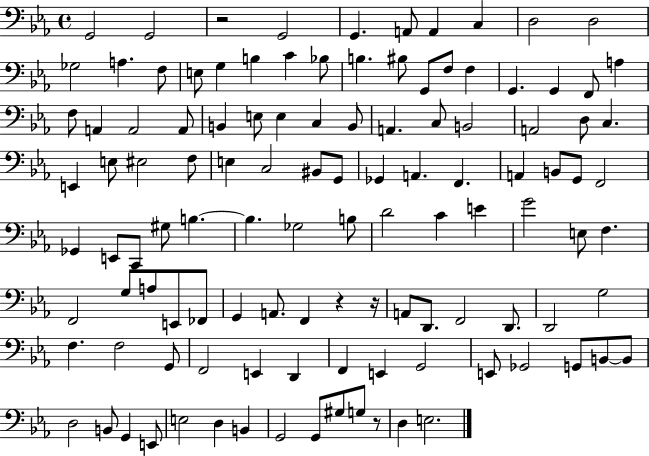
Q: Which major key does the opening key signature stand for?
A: Eb major